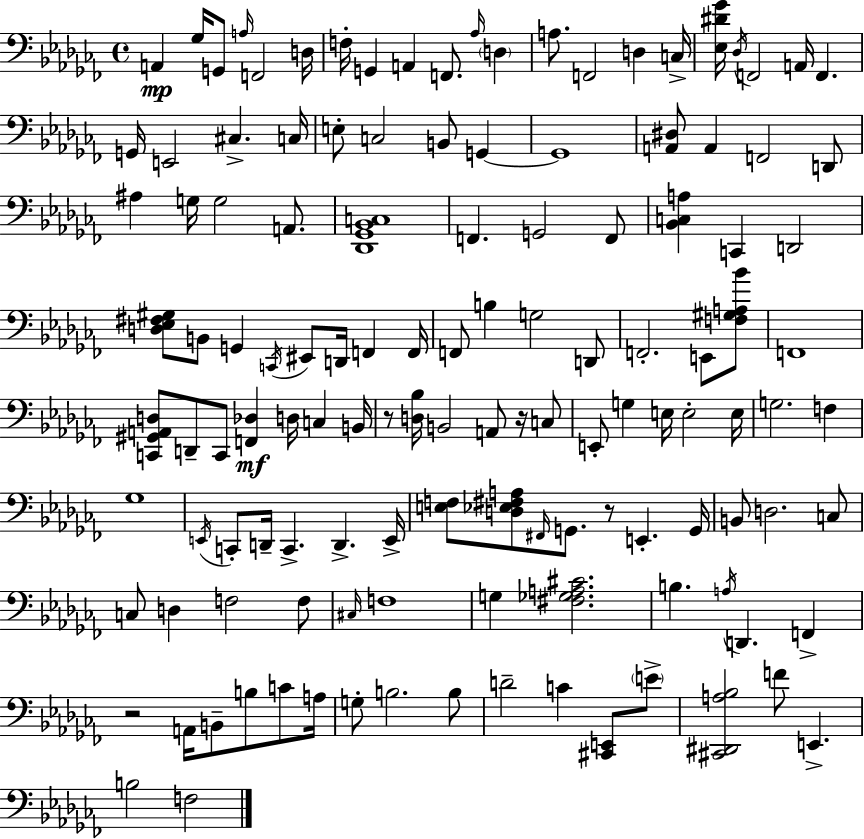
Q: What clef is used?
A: bass